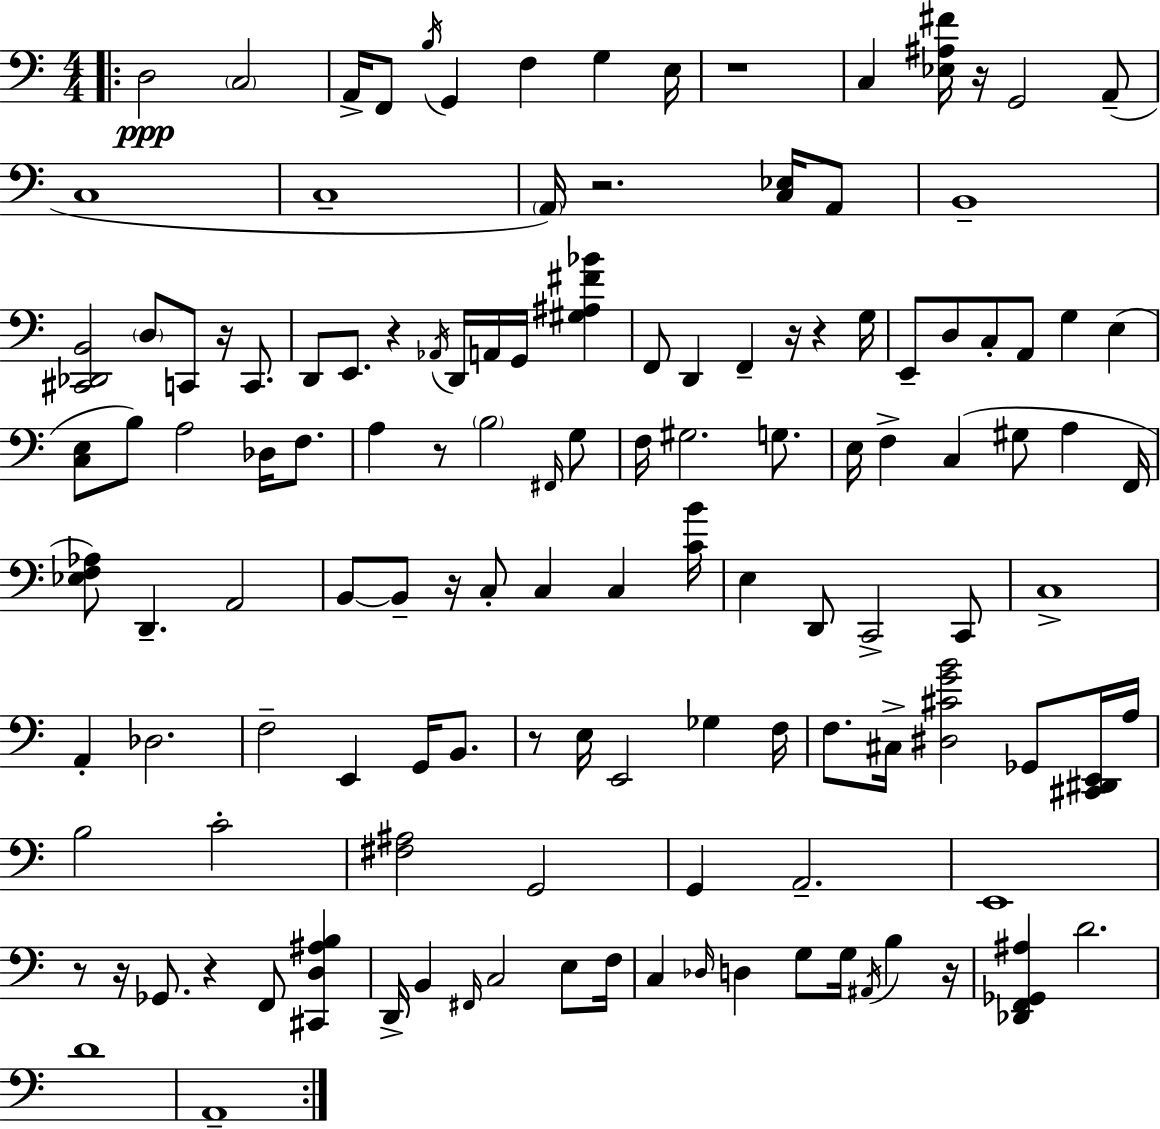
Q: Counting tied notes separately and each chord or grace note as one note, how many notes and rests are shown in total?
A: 129